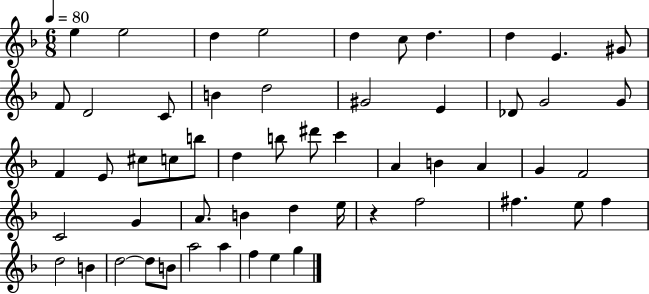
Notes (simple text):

E5/q E5/h D5/q E5/h D5/q C5/e D5/q. D5/q E4/q. G#4/e F4/e D4/h C4/e B4/q D5/h G#4/h E4/q Db4/e G4/h G4/e F4/q E4/e C#5/e C5/e B5/e D5/q B5/e D#6/e C6/q A4/q B4/q A4/q G4/q F4/h C4/h G4/q A4/e. B4/q D5/q E5/s R/q F5/h F#5/q. E5/e F#5/q D5/h B4/q D5/h D5/e B4/e A5/h A5/q F5/q E5/q G5/q